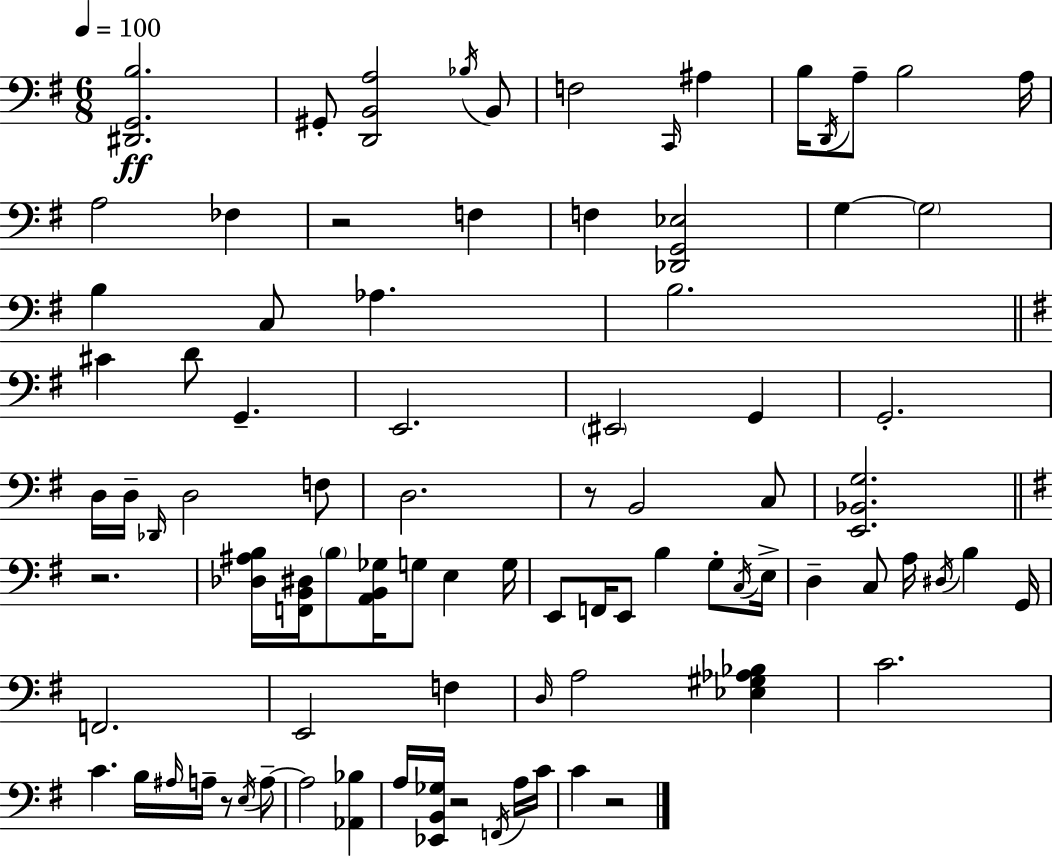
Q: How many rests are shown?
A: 6